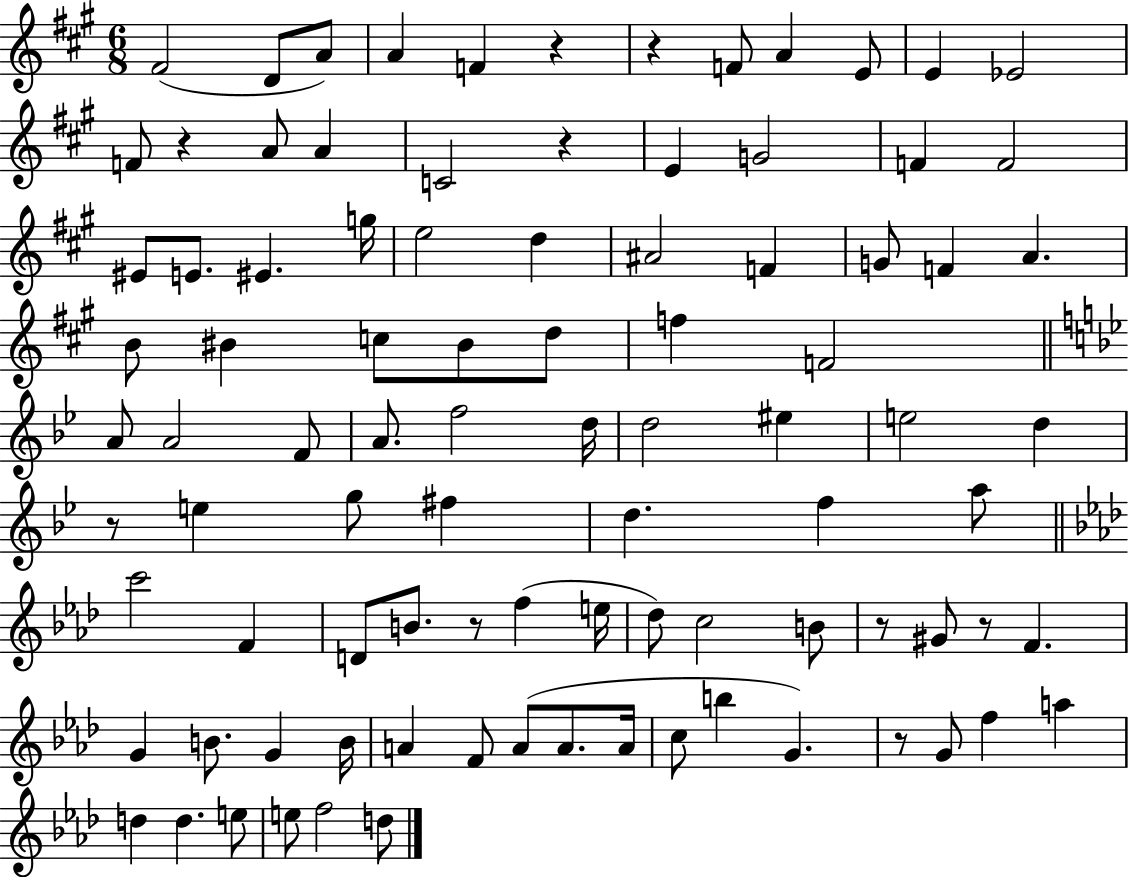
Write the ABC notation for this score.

X:1
T:
M:6/8
L:1/8
K:A
(F4 D A) | A2 =F2 z2 | z2 =F A2 E | E2 _E4 |
=F z2 A A2 | =C4 z2 | E2 =G4 | =F2 =F4 |
^E =E3/2 ^E3 =g/2 | e4 d2 | ^A4 =F2 | =G =F2 A3 |
B ^B2 =c ^B d | =f2 =F4 ||
K:Gm
A A4 F | A3/2 f4 d/2 | d4 ^e2 | =e4 d2 |
z =e2 g ^f2 | d3 f2 a ||
K:Ab
c'4 F2 | =D =B3/2 z (f2 =e/2 | d) c4 =B | z ^G z F3 |
G2 =B3/2 G2 =B/2 | =A2 F (=A =A3/2 =A/2 | c =b2 G3) | z G f2 =a2 |
=d2 =d3 =e | =e f4 =d |]